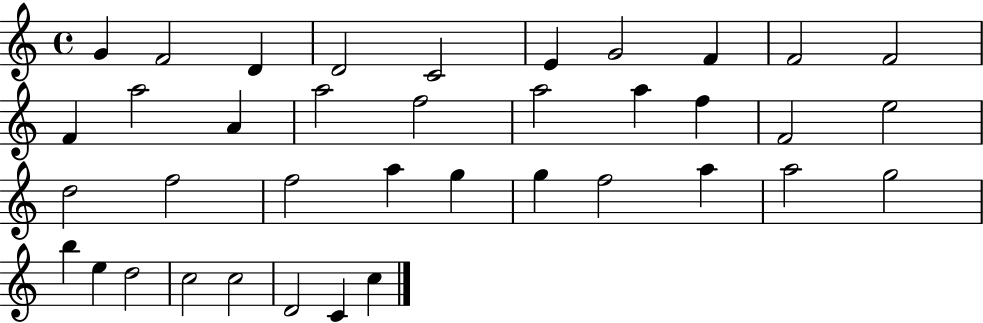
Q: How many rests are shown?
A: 0